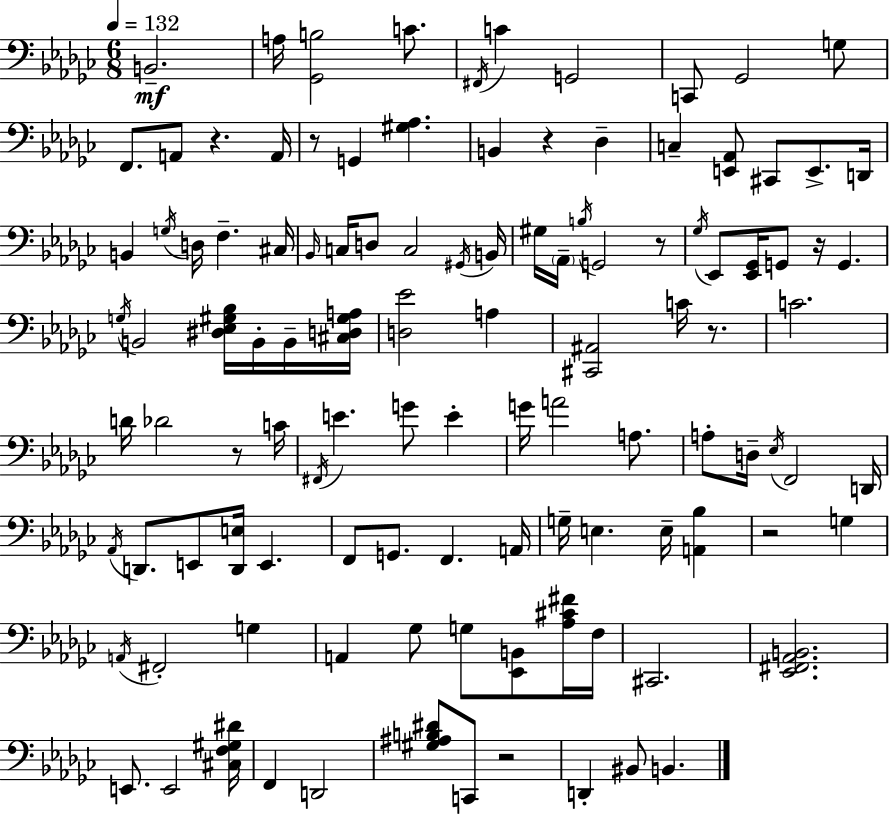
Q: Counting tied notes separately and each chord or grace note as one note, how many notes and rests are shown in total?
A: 112